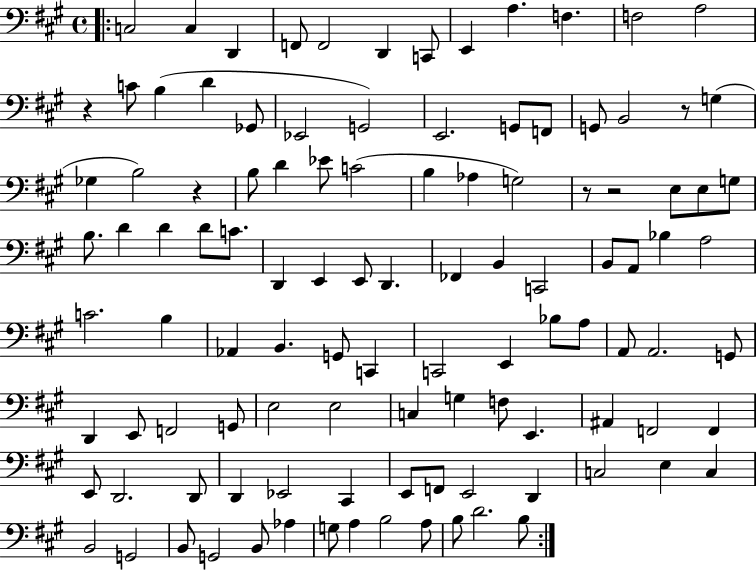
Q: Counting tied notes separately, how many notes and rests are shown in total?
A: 109